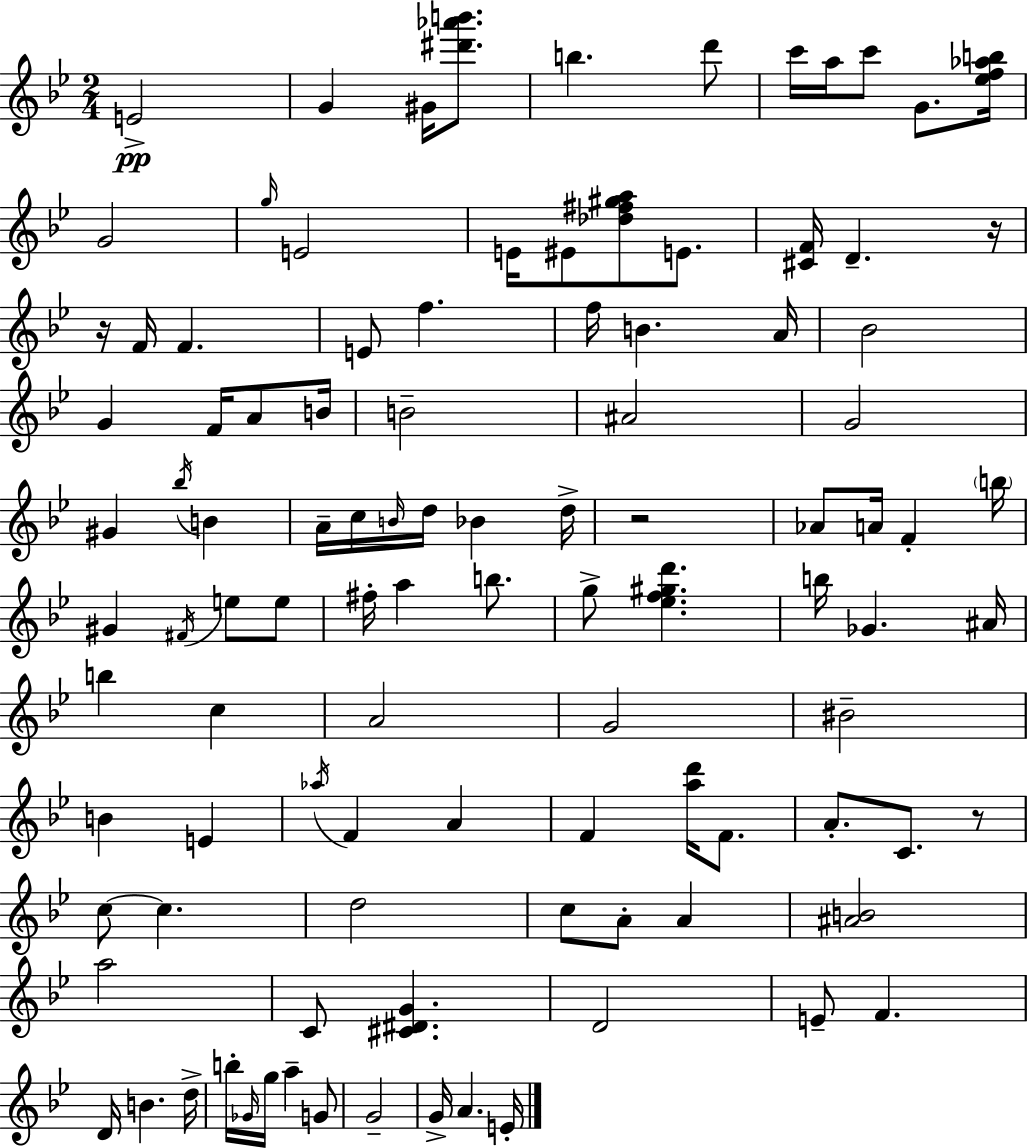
E4/h G4/q G#4/s [D#6,Ab6,B6]/e. B5/q. D6/e C6/s A5/s C6/e G4/e. [Eb5,F5,Ab5,B5]/s G4/h {G5/s} E4/h E4/s E#4/e [Db5,F#5,G#5,A5]/e E4/e. [C#4,F4]/s D4/q. R/s R/s F4/s F4/q. E4/e F5/q. F5/s B4/q. A4/s Bb4/h G4/q F4/s A4/e B4/s B4/h A#4/h G4/h G#4/q {Bb5/s} B4/q A4/s C5/s {B4/s} D5/s Bb4/q D5/s R/h Ab4/e A4/s F4/q B5/s G#4/q {F#4/s} E5/e E5/e F#5/s A5/q B5/e. G5/e [Eb5,F5,G#5,D6]/q. B5/s Gb4/q. A#4/s B5/q C5/q A4/h G4/h B#4/h B4/q E4/q {Ab5/s} F4/q A4/q F4/q [A5,D6]/s F4/e. A4/e. C4/e. R/e C5/e C5/q. D5/h C5/e A4/e A4/q [A#4,B4]/h A5/h C4/e [C#4,D#4,G4]/q. D4/h E4/e F4/q. D4/s B4/q. D5/s B5/s {Gb4/s} G5/s A5/q G4/e G4/h G4/s A4/q. E4/s